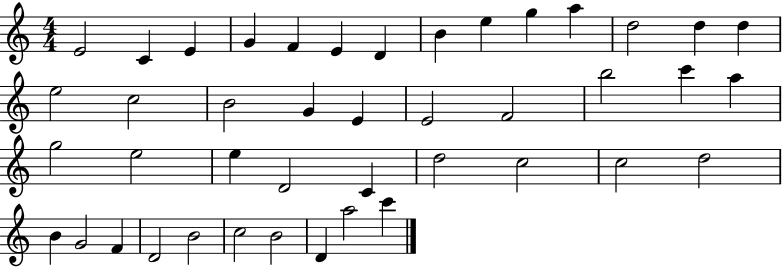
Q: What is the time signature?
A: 4/4